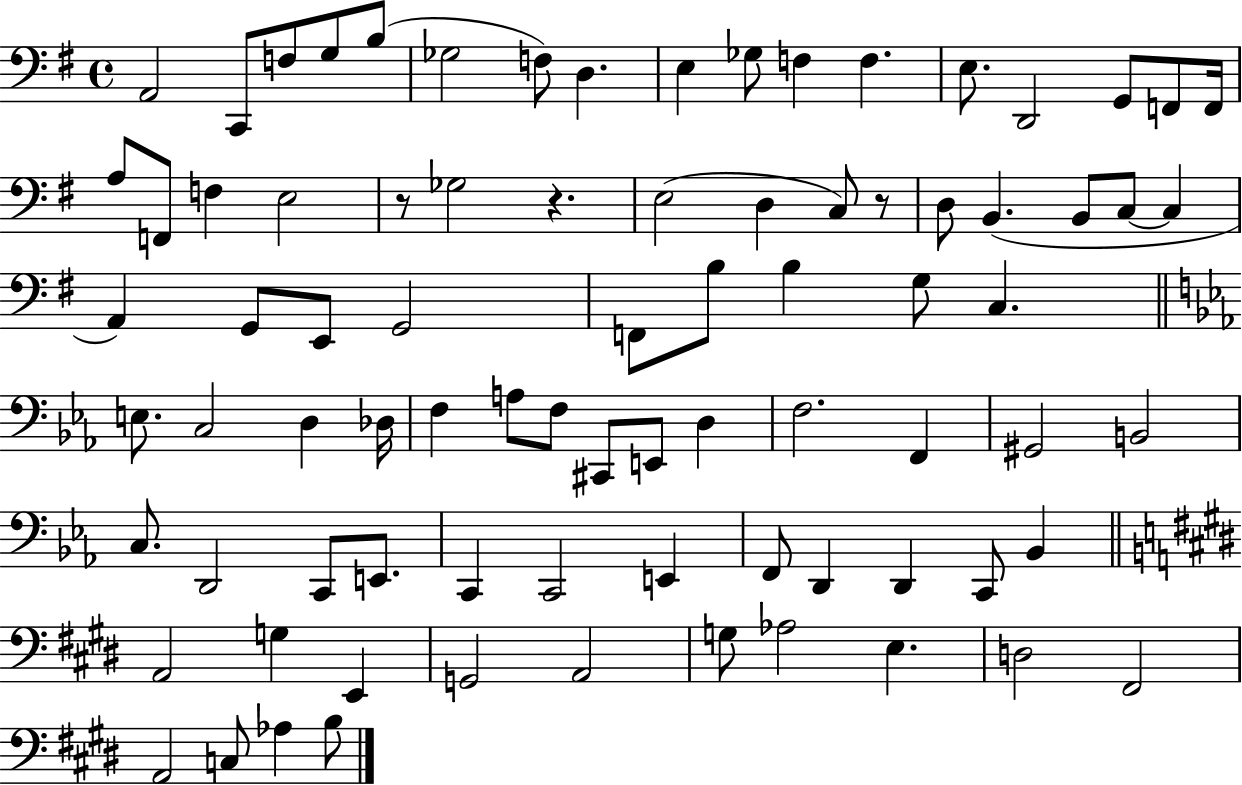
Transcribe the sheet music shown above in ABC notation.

X:1
T:
M:C
L:1/8
K:G clef=bass
A,,4 C,, =F, G, (B, | _G,4 =F,) D,3 | E,2 _G, =F,2 =F,3 | E,3/2 D,,4 G,, =F,, =F,,/2 |
A, =F,, =F,2 E,4 | z _G,4 z3 | (E,4 D,2 C,) z | D, (B,,3 B,, C,- C,2 |
A,,2) G,, E,, G,,4 | =F,, B, B,2 G, C,3 ||
K:Eb clef=bass
=E,3/2 C,4 D,2 _D,/2 | F,2 =A, F, ^C,, =E,, D,2 | F,6 F,,2 | ^G,,4 =B,,4 |
C,3/2 D,,4 C,, =E,,3/2 | C,,2 C,,4 =E,,2 | F,, D,,2 D,,2 C,, B,,2 ||
K:E clef=bass
A,,4 =G,2 E,,2 | =G,,4 A,,4 | =G, _A,4 E,3 | =D,4 F,,4 |
A,,4 =C, _A,2 B, |]